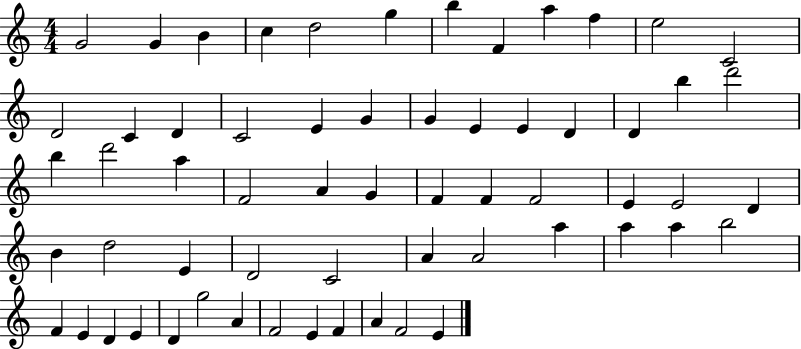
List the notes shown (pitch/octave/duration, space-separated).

G4/h G4/q B4/q C5/q D5/h G5/q B5/q F4/q A5/q F5/q E5/h C4/h D4/h C4/q D4/q C4/h E4/q G4/q G4/q E4/q E4/q D4/q D4/q B5/q D6/h B5/q D6/h A5/q F4/h A4/q G4/q F4/q F4/q F4/h E4/q E4/h D4/q B4/q D5/h E4/q D4/h C4/h A4/q A4/h A5/q A5/q A5/q B5/h F4/q E4/q D4/q E4/q D4/q G5/h A4/q F4/h E4/q F4/q A4/q F4/h E4/q